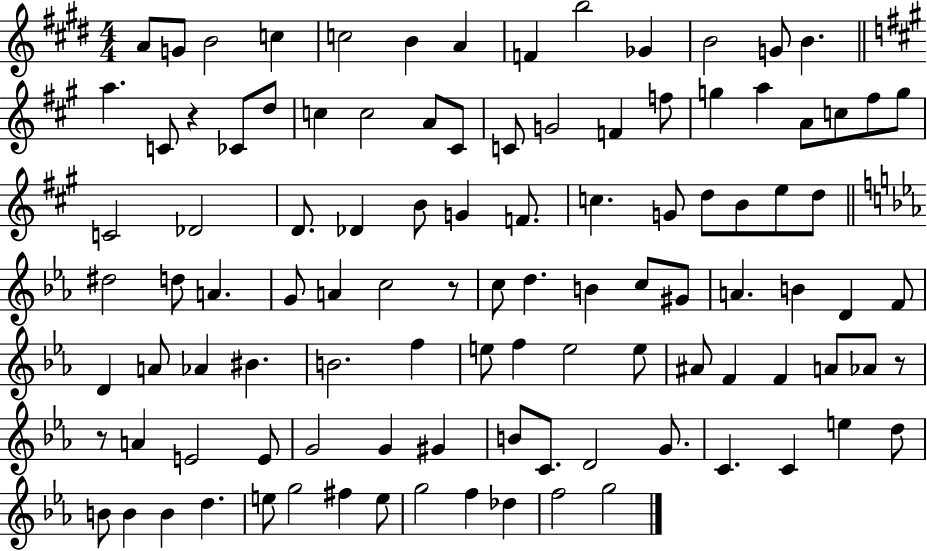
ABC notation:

X:1
T:
M:4/4
L:1/8
K:E
A =G B4 =c2 | =c4 B2 A2 | =F2 b4 _G2 | B4 =G B3 ||
K:A
a3 =C z2 _C d | =c2 =c4 A ^C | =C =G4 =F2 =f | =g2 a2 A =c f =g |
=C4 _D4 | D3/2 _D2 B =G2 =F3/2 | =c3 =G d B e d ||
K:Cm
^d4 =d =A3 | G =A2 c4 z | c d3 =B2 c ^G | =A3 =B2 D2 F |
D2 =A _A2 ^B3 | =B6 f2 | =e f2 =e4 =e | ^A F2 F2 =A _A z |
z =A2 =E4 =E | G4 G2 ^G2 | =B C3/2 D4 G3/2 | C3 C2 =e2 d |
=B =B2 =B2 d3 | =e g4 ^f2 =e | g4 f2 _d2 | f4 g4 |]